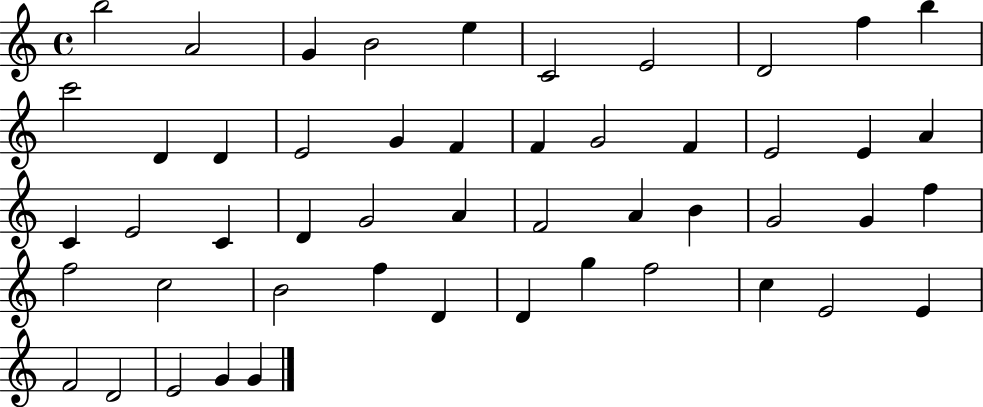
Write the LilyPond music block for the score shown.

{
  \clef treble
  \time 4/4
  \defaultTimeSignature
  \key c \major
  b''2 a'2 | g'4 b'2 e''4 | c'2 e'2 | d'2 f''4 b''4 | \break c'''2 d'4 d'4 | e'2 g'4 f'4 | f'4 g'2 f'4 | e'2 e'4 a'4 | \break c'4 e'2 c'4 | d'4 g'2 a'4 | f'2 a'4 b'4 | g'2 g'4 f''4 | \break f''2 c''2 | b'2 f''4 d'4 | d'4 g''4 f''2 | c''4 e'2 e'4 | \break f'2 d'2 | e'2 g'4 g'4 | \bar "|."
}